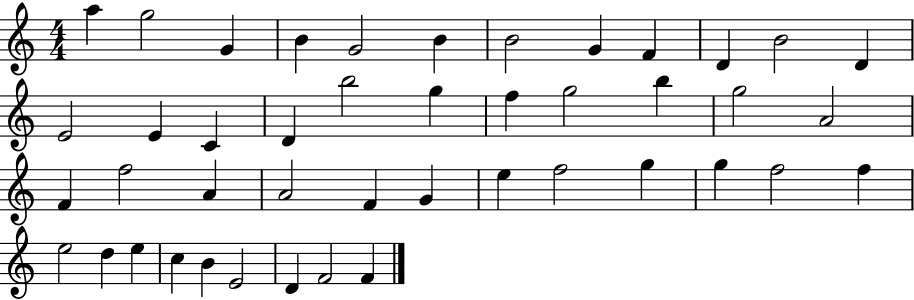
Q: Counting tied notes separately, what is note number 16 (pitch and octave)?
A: D4